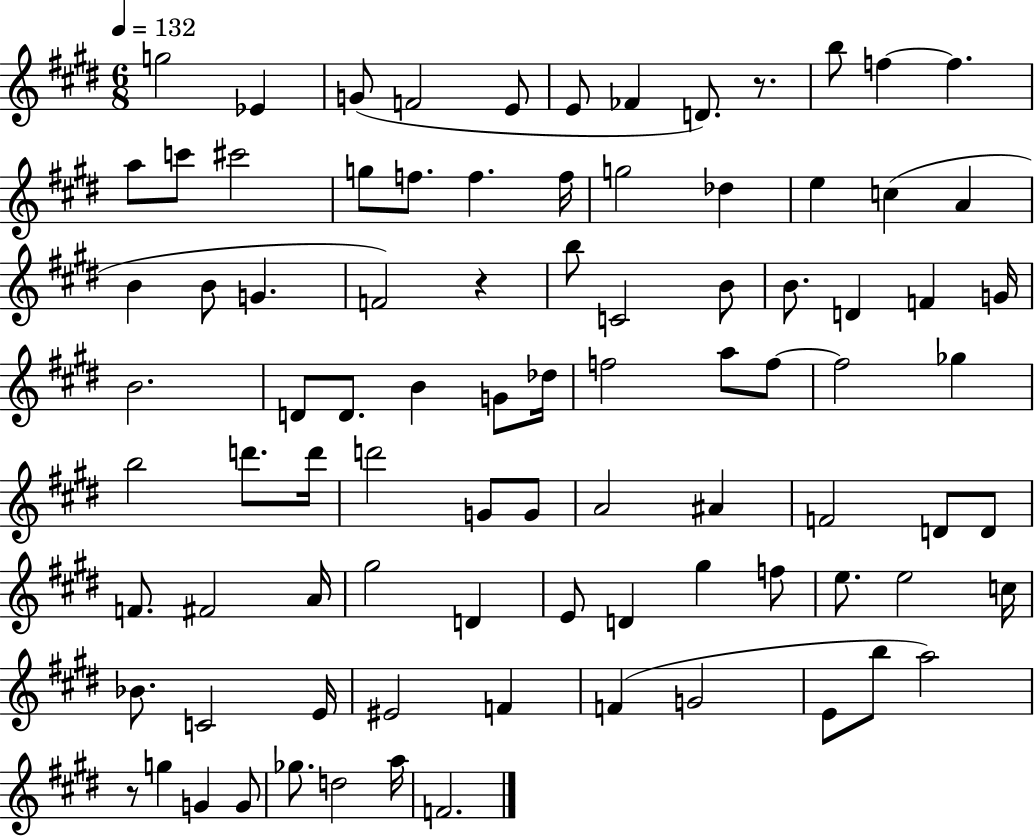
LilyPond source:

{
  \clef treble
  \numericTimeSignature
  \time 6/8
  \key e \major
  \tempo 4 = 132
  g''2 ees'4 | g'8( f'2 e'8 | e'8 fes'4 d'8.) r8. | b''8 f''4~ f''4. | \break a''8 c'''8 cis'''2 | g''8 f''8. f''4. f''16 | g''2 des''4 | e''4 c''4( a'4 | \break b'4 b'8 g'4. | f'2) r4 | b''8 c'2 b'8 | b'8. d'4 f'4 g'16 | \break b'2. | d'8 d'8. b'4 g'8 des''16 | f''2 a''8 f''8~ | f''2 ges''4 | \break b''2 d'''8. d'''16 | d'''2 g'8 g'8 | a'2 ais'4 | f'2 d'8 d'8 | \break f'8. fis'2 a'16 | gis''2 d'4 | e'8 d'4 gis''4 f''8 | e''8. e''2 c''16 | \break bes'8. c'2 e'16 | eis'2 f'4 | f'4( g'2 | e'8 b''8 a''2) | \break r8 g''4 g'4 g'8 | ges''8. d''2 a''16 | f'2. | \bar "|."
}